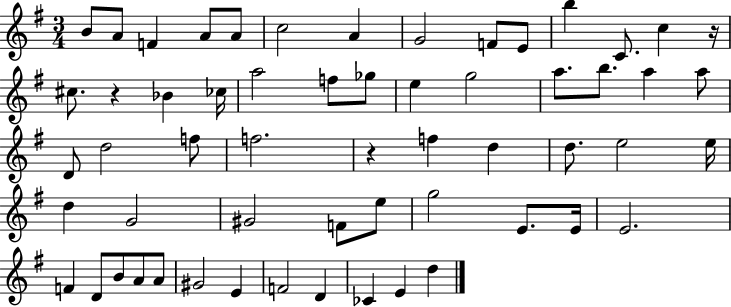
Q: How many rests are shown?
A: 3